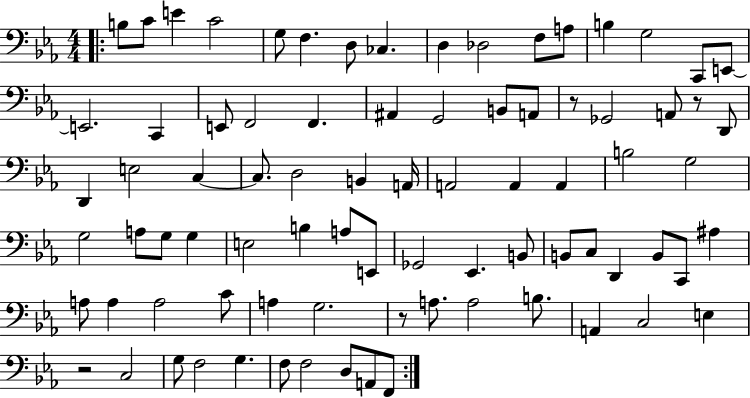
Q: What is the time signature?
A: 4/4